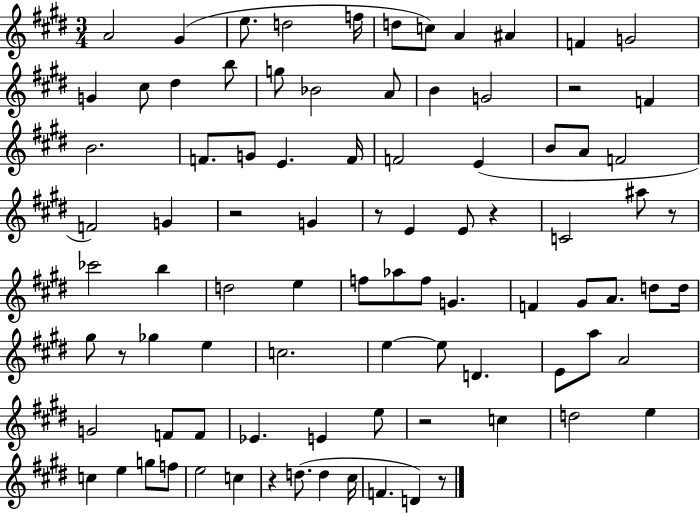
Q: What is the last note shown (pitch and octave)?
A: D4